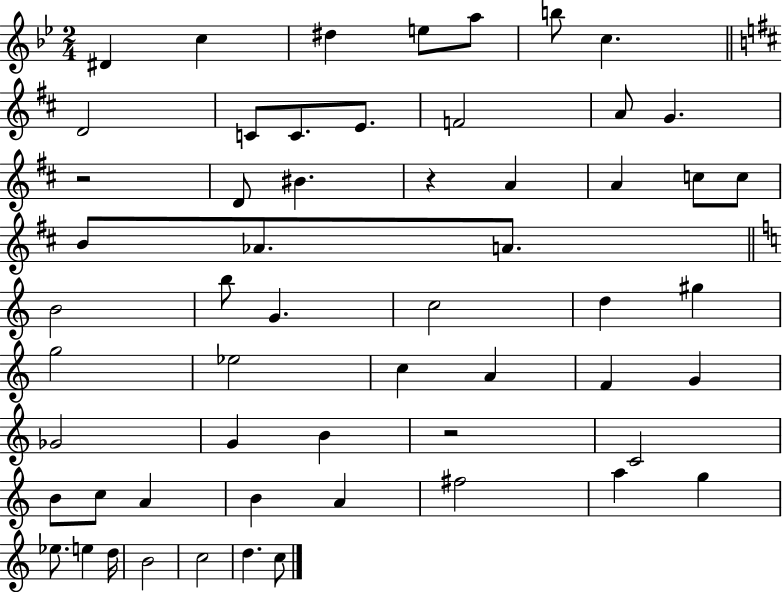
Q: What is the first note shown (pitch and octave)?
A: D#4